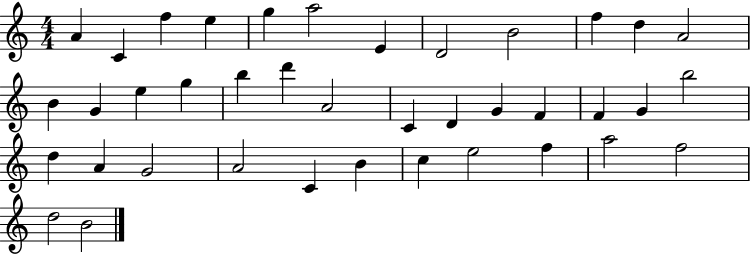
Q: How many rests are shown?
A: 0